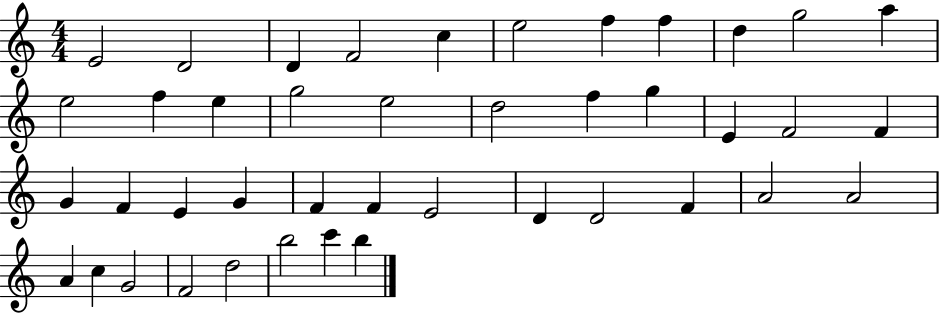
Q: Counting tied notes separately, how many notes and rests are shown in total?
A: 42